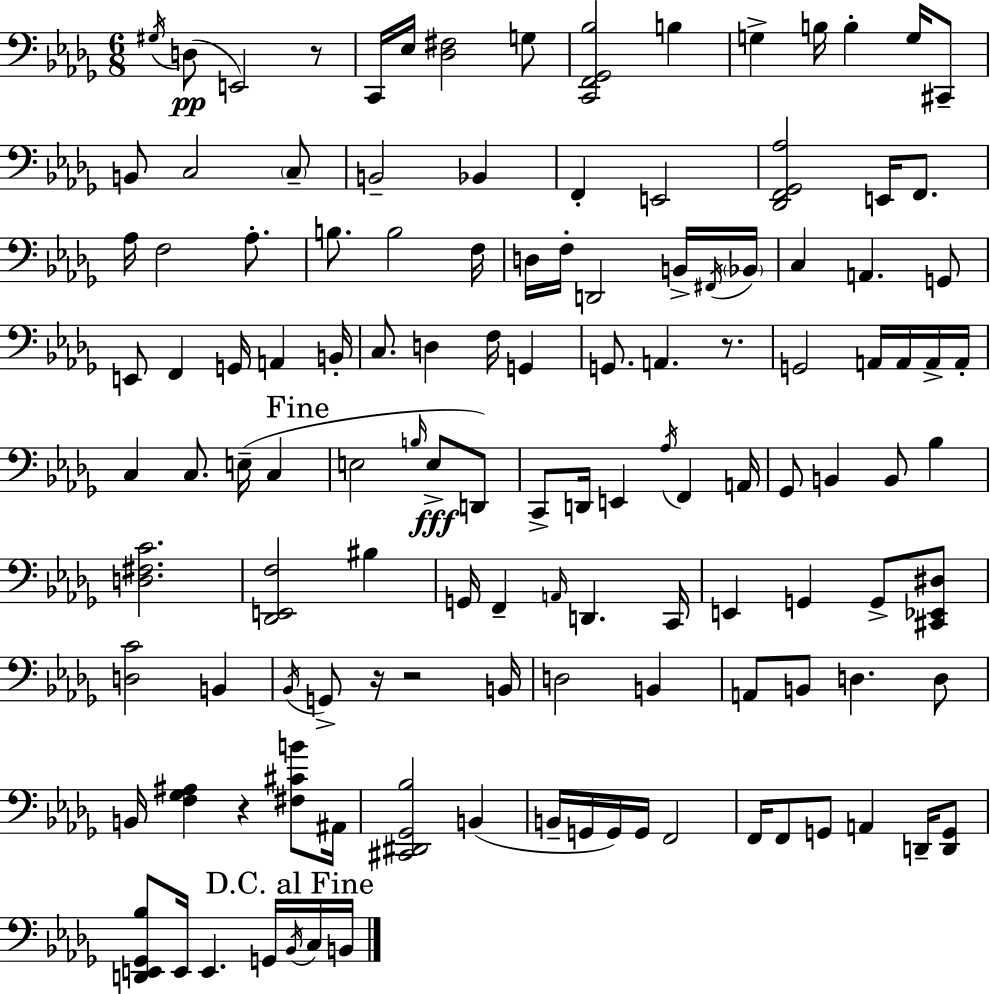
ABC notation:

X:1
T:
M:6/8
L:1/8
K:Bbm clef=bass
{/^G,/2} (!pp!=D, =E,,4) z | C,,/2 E,/2 [D,^F,]4 =G, | [C,,F,,G,,B,]4 =B,2 | !accent!=G,2 =B,/2 .=B,2 =G,/2 !tenuto!^C,, |
=B,, C,4 !tenuto!C, | !tenuto!=B,,4 _B,,2 | .F,,2 =E,,4 | [D,,F,,G,,A,]4 =E,,/2 F,,3/2 |
A,/2 F,4 .A,3/2 | =B,3/2 =B,4 F,/2 | =D,/2 .F,/2 =D,,4 !accent!=B,,/2 {/^F,,/2} _B,,/2 | C,2 =A,,3 =G,, |
=E,, F,,2 =G,,/2 =A,,2 .=B,,/2 | C,3/2 =D,2 F,/2 =G,,2 | =G,,3/2 =A,,3 z3/2 | =G,,4 =A,,/2 =A,,/2 !accent!=A,,/2 .=A,,/2 |
C,2 C,3/2 (!tenuto!=E,/2 C,2 "^Fine"| =E,4 {=B,/2} !fff!!accent!=E, =D,,) | !accent!C,, =D,,/2 =E,,2 {/A,/2} F,,2 =A,,/2 | G,, =B,,2 =B,, _B,2 |
[=D,^F,C]6 | [D,,=E,,F,]4 ^B,2 | =G,,/2 !tenuto!F,,2 {=A,,/2} =D,,3 C,,/2 | =E,,2 =G,,2 !accent!=G,, [^C,,_E,,^D,] |
[=D,C]4 =B,,2 | {/B,,/2} !accent!=G,, z/2 z4 =B,,/2 | =D,4 =B,,2 | =A,, =B,, =D,3 =D, |
=B,,/2 [F,G,^A,]2 z2 [^F,^C=B] ^A,,/2 | [^C,,^D,,G,,B,]4 (=B,,2 | !tenuto!=B,,/2 =G,,/2 =G,,/2) =G,,/2 F,,4 | F,,/2 F,, =G,, =A,,2 !tenuto!=D,,/2 [=D,,=G,,] |
[=D,,=E,,G,,B,] =E,,/2 =E,,3 =G,,/2 {/B,,/2} C,/2 =B,,/2 "^D.C. al Fine"|]